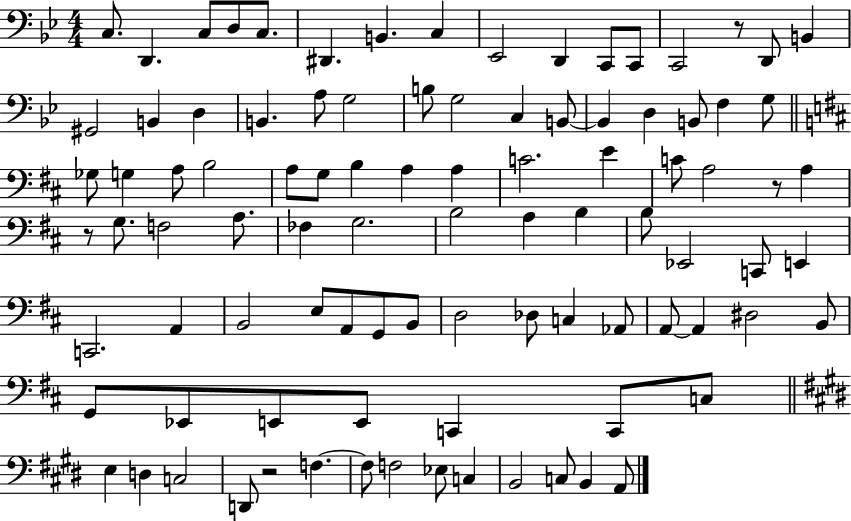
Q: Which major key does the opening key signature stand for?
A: Bb major